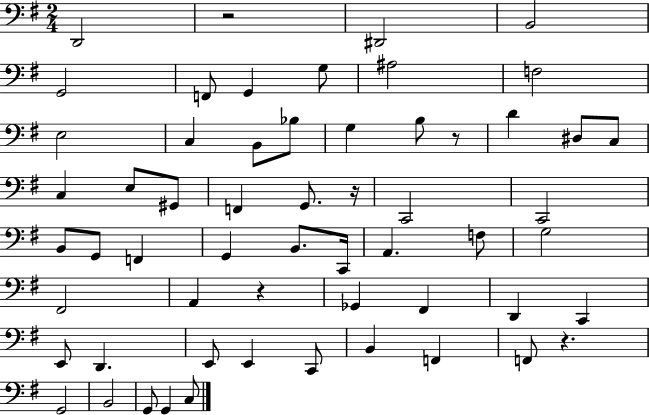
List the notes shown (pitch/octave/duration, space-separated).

D2/h R/h D#2/h B2/h G2/h F2/e G2/q G3/e A#3/h F3/h E3/h C3/q B2/e Bb3/e G3/q B3/e R/e D4/q D#3/e C3/e C3/q E3/e G#2/e F2/q G2/e. R/s C2/h C2/h B2/e G2/e F2/q G2/q B2/e. C2/s A2/q. F3/e G3/h F#2/h A2/q R/q Gb2/q F#2/q D2/q C2/q E2/e D2/q. E2/e E2/q C2/e B2/q F2/q F2/e R/q. G2/h B2/h G2/e G2/q C3/e